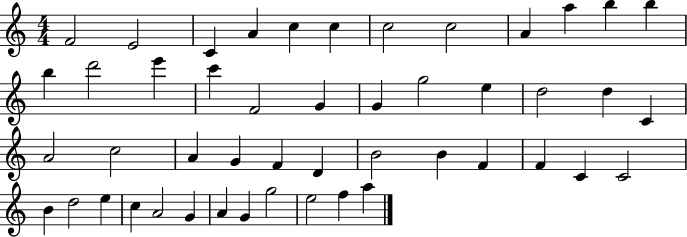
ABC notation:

X:1
T:
M:4/4
L:1/8
K:C
F4 E4 | C2 A2 c2 c2 | c4 c4 | A2 a2 b2 b2 |
b2 d'4 e'2 | c'2 F4 G2 | G2 g4 e2 | d4 d2 C2 |
A4 c4 | A2 G2 F2 D2 | B4 B2 F2 | F2 C2 C4 |
B2 d4 e2 | c2 A4 G2 | A2 G2 g4 | e4 f2 a2 |]